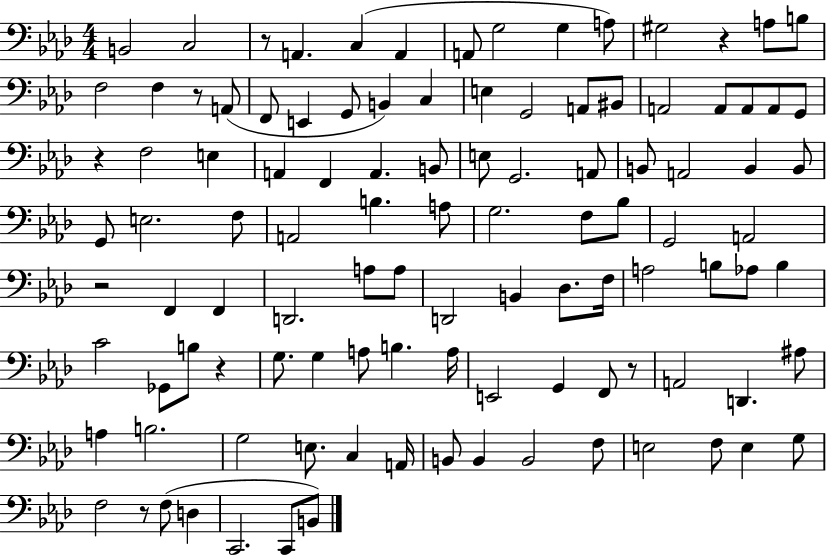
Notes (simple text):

B2/h C3/h R/e A2/q. C3/q A2/q A2/e G3/h G3/q A3/e G#3/h R/q A3/e B3/e F3/h F3/q R/e A2/e F2/e E2/q G2/e B2/q C3/q E3/q G2/h A2/e B#2/e A2/h A2/e A2/e A2/e G2/e R/q F3/h E3/q A2/q F2/q A2/q. B2/e E3/e G2/h. A2/e B2/e A2/h B2/q B2/e G2/e E3/h. F3/e A2/h B3/q. A3/e G3/h. F3/e Bb3/e G2/h A2/h R/h F2/q F2/q D2/h. A3/e A3/e D2/h B2/q Db3/e. F3/s A3/h B3/e Ab3/e B3/q C4/h Gb2/e B3/e R/q G3/e. G3/q A3/e B3/q. A3/s E2/h G2/q F2/e R/e A2/h D2/q. A#3/e A3/q B3/h. G3/h E3/e. C3/q A2/s B2/e B2/q B2/h F3/e E3/h F3/e E3/q G3/e F3/h R/e F3/e D3/q C2/h. C2/e B2/e